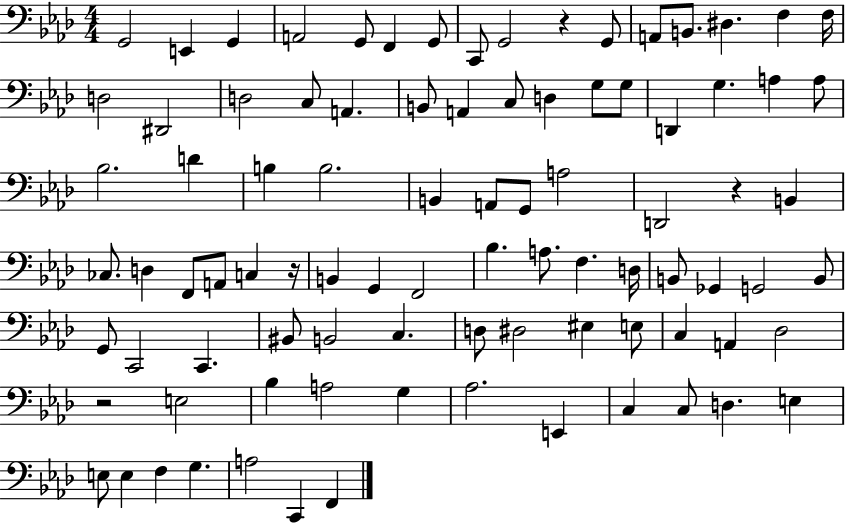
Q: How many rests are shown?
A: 4